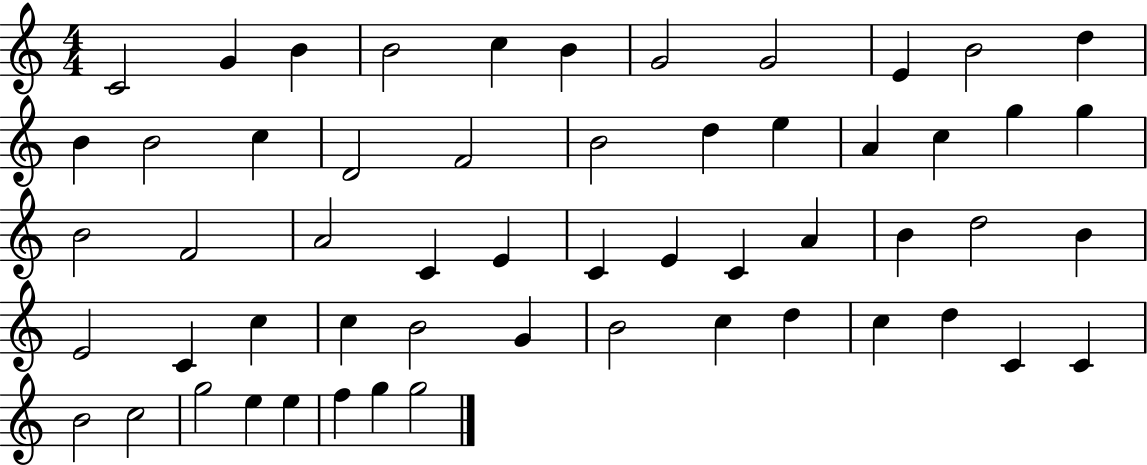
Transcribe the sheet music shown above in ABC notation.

X:1
T:
M:4/4
L:1/8
K:C
C4 G2 B2 | B4 c2 B2 | G4 G4 | E2 B4 d2 |
B2 B4 c2 | D4 F4 | B4 d2 e2 | A2 c2 g2 g2 |
B4 F4 | A4 C2 E2 | C2 E2 C2 A2 | B2 d4 B2 |
E4 C2 c2 | c2 B4 G2 | B4 c2 d2 | c2 d2 C2 C2 |
B4 c4 | g4 e2 e2 | f2 g2 g4 |]